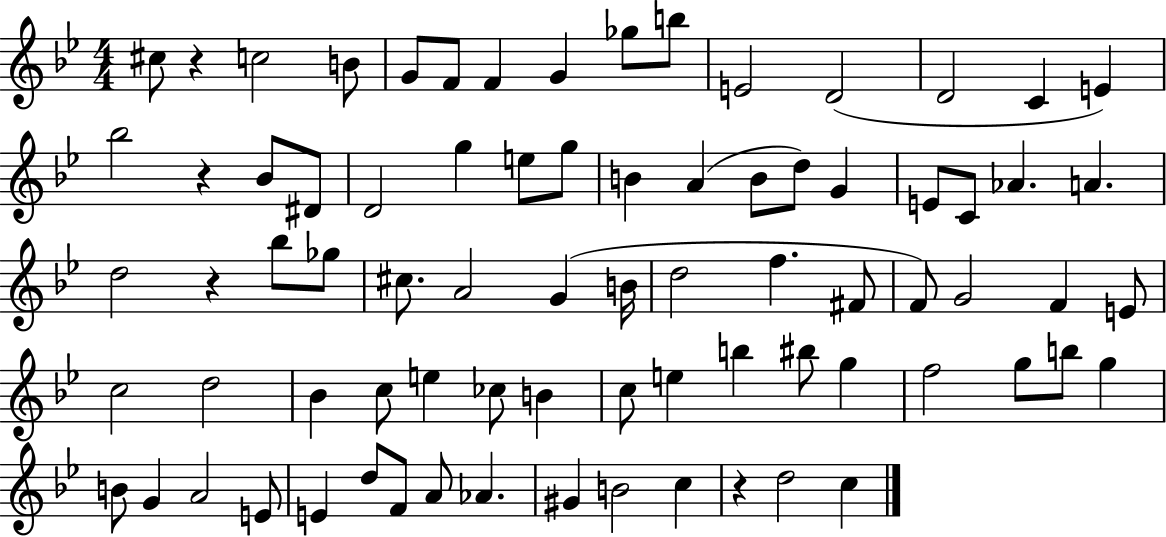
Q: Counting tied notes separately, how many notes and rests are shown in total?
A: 78